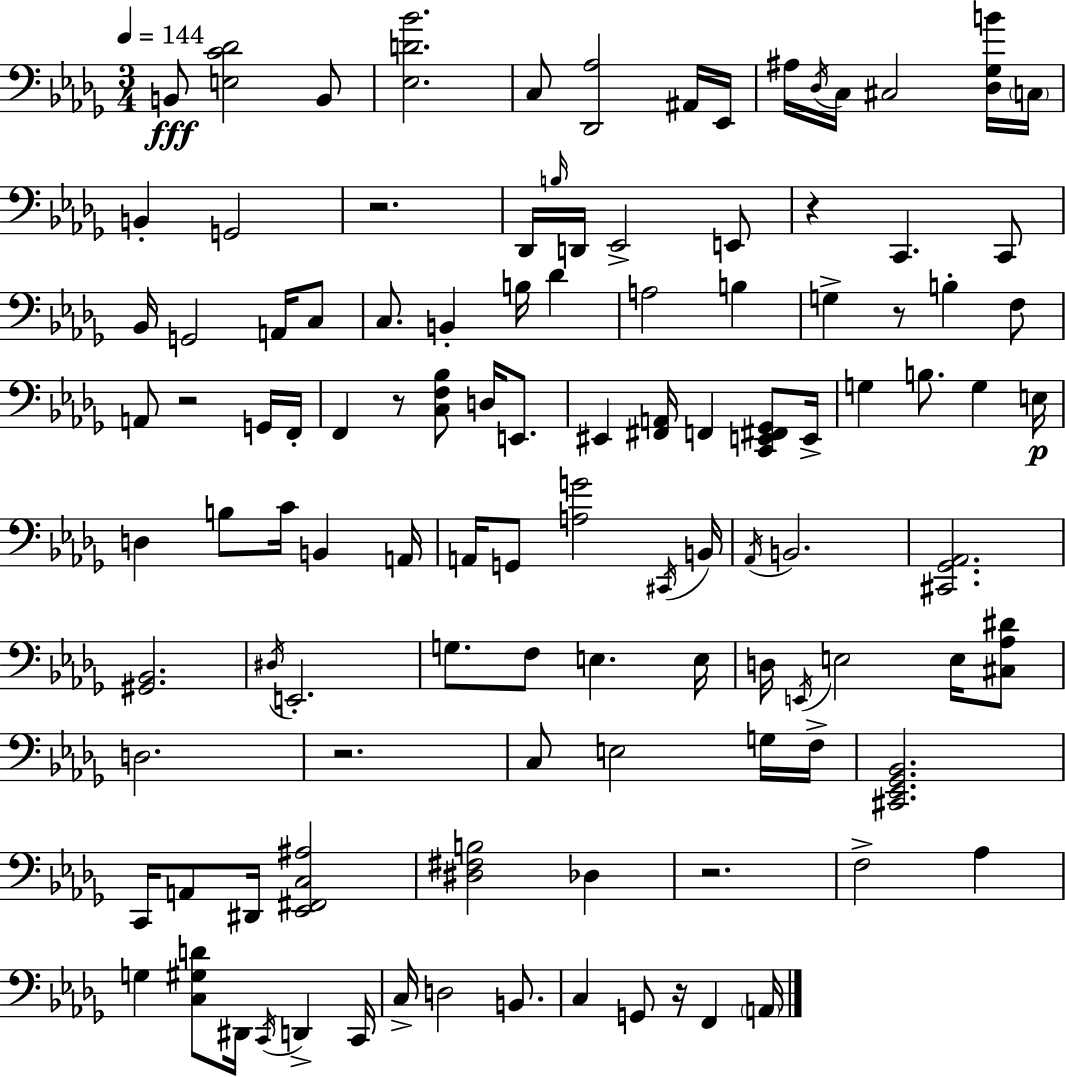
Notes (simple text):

B2/e [E3,C4,Db4]/h B2/e [Eb3,D4,Bb4]/h. C3/e [Db2,Ab3]/h A#2/s Eb2/s A#3/s {Db3/s} C3/s C#3/h [Db3,Gb3,B4]/s C3/s B2/q G2/h R/h. Db2/s {B3/s} D2/s Eb2/h E2/e R/q C2/q. C2/e Bb2/s G2/h A2/s C3/e C3/e. B2/q B3/s Db4/q A3/h B3/q G3/q R/e B3/q F3/e A2/e R/h G2/s F2/s F2/q R/e [C3,F3,Bb3]/e D3/s E2/e. E#2/q [F#2,A2]/s F2/q [C2,E2,F#2,Gb2]/e E2/s G3/q B3/e. G3/q E3/s D3/q B3/e C4/s B2/q A2/s A2/s G2/e [A3,G4]/h {C#2/s} B2/s {Ab2/s} B2/h. [C#2,Gb2,Ab2]/h. [G#2,Bb2]/h. {D#3/s} E2/h. G3/e. F3/e E3/q. E3/s D3/s {E2/s} E3/h E3/s [C#3,Ab3,D#4]/e D3/h. R/h. C3/e E3/h G3/s F3/s [C#2,Eb2,Gb2,Bb2]/h. C2/s A2/e D#2/s [Eb2,F#2,C3,A#3]/h [D#3,F#3,B3]/h Db3/q R/h. F3/h Ab3/q G3/q [C3,G#3,D4]/e D#2/s {C2/s} D2/q C2/s C3/s D3/h B2/e. C3/q G2/e R/s F2/q A2/s